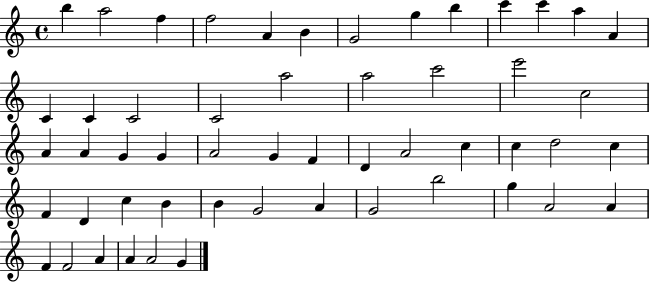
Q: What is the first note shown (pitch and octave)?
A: B5